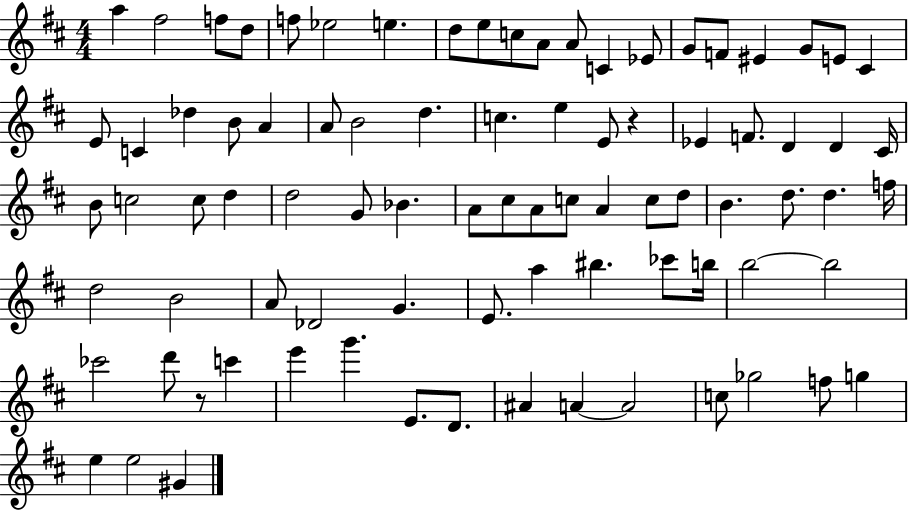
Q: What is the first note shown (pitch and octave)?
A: A5